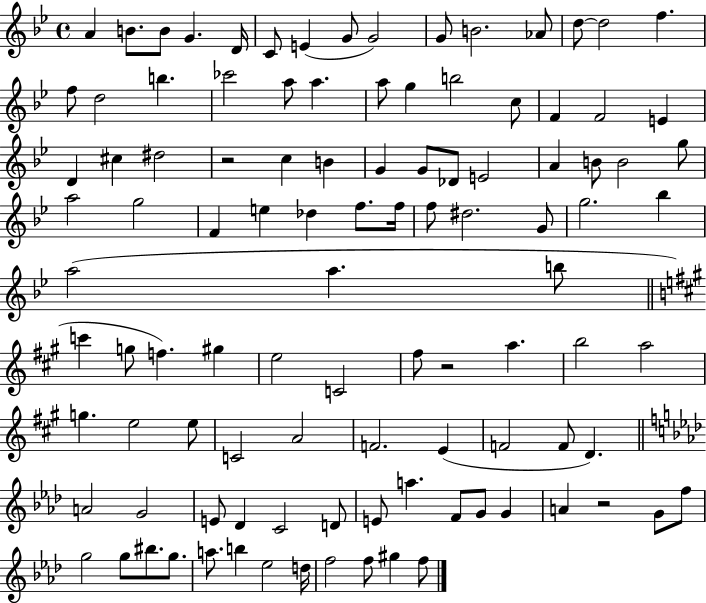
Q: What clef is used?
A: treble